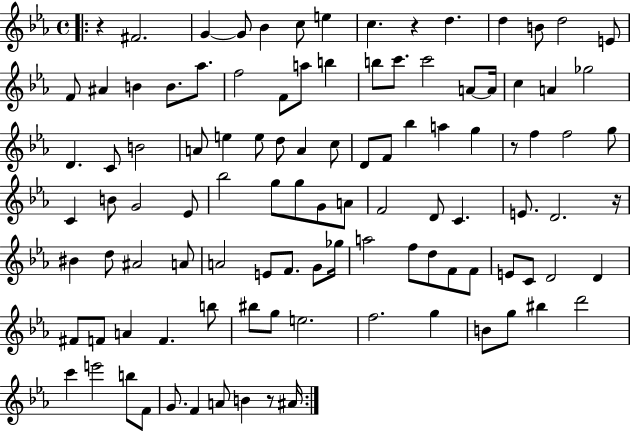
R/q F#4/h. G4/q G4/e Bb4/q C5/e E5/q C5/q. R/q D5/q. D5/q B4/e D5/h E4/e F4/e A#4/q B4/q B4/e. Ab5/e. F5/h F4/e A5/e B5/q B5/e C6/e. C6/h A4/e A4/s C5/q A4/q Gb5/h D4/q. C4/e B4/h A4/e E5/q E5/e D5/e A4/q C5/e D4/e F4/e Bb5/q A5/q G5/q R/e F5/q F5/h G5/e C4/q B4/e G4/h Eb4/e Bb5/h G5/e G5/e G4/e A4/e F4/h D4/e C4/q. E4/e. D4/h. R/s B#4/q D5/e A#4/h A4/e A4/h E4/e F4/e. G4/e Gb5/s A5/h F5/e D5/e F4/e F4/e E4/e C4/e D4/h D4/q F#4/e F4/e A4/q F4/q. B5/e B#5/e G5/e E5/h. F5/h. G5/q B4/e G5/e B#5/q D6/h C6/q E6/h B5/e F4/e G4/e. F4/q A4/e B4/q R/e A#4/s